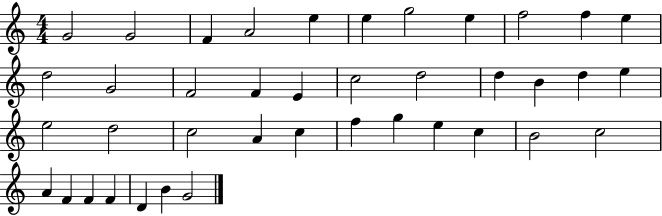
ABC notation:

X:1
T:
M:4/4
L:1/8
K:C
G4 G4 | F2 A4 e2 | e2 g4 e2 | f4 f2 e2 |
d4 G4 | F4 F2 E2 | c4 d4 | d2 B2 d2 e2 |
e4 d4 | c4 A2 c2 | f2 g2 e2 c2 | B4 c4 |
A2 F2 F2 F2 | D2 B2 G4 |]